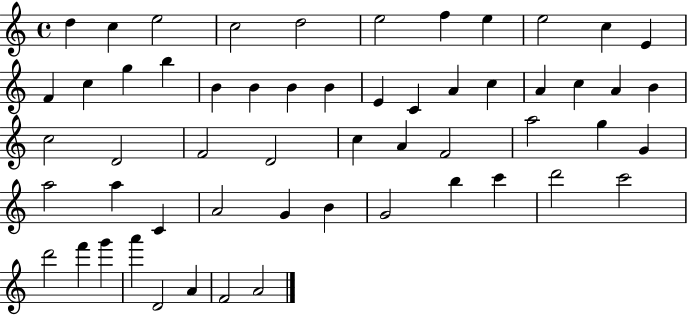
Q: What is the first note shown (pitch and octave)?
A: D5